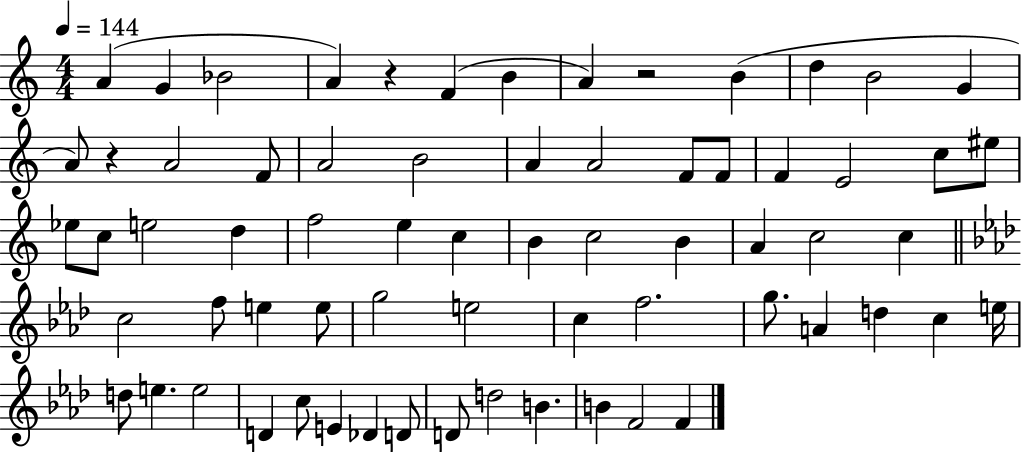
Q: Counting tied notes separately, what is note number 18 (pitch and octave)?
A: A4